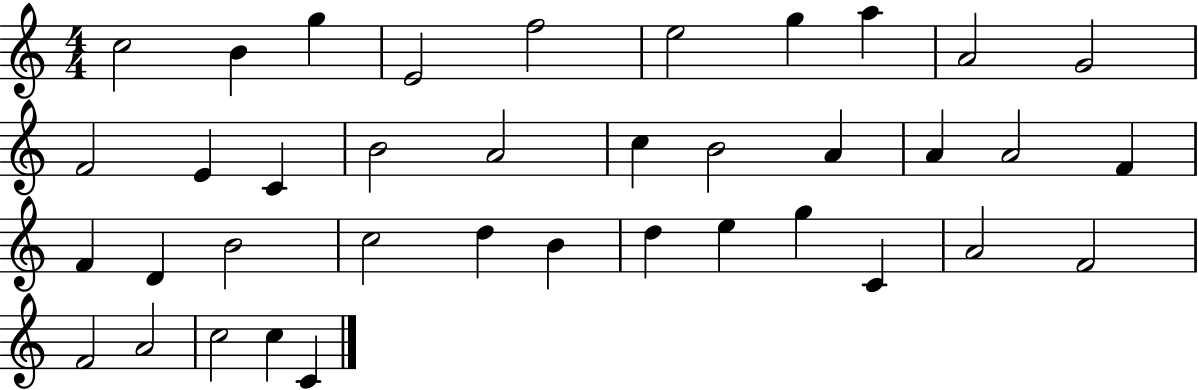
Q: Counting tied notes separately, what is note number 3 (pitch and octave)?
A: G5